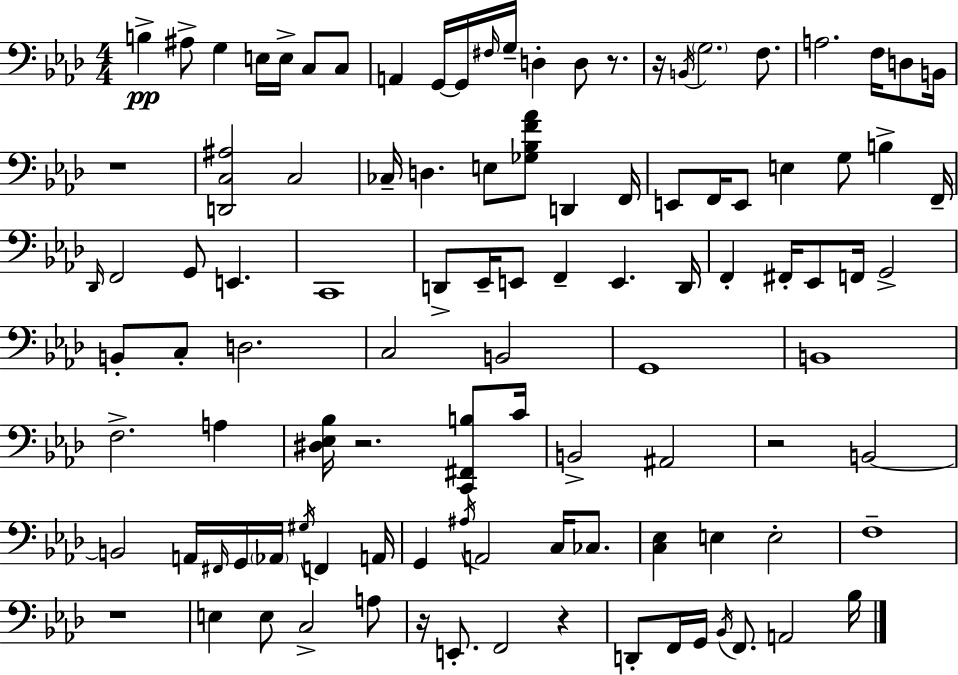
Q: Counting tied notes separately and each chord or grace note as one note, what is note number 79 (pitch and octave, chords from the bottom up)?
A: C3